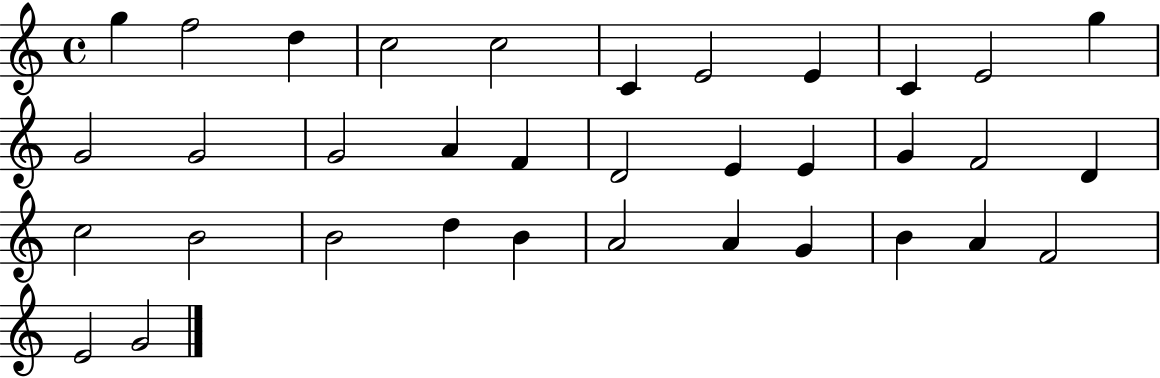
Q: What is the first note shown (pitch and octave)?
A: G5